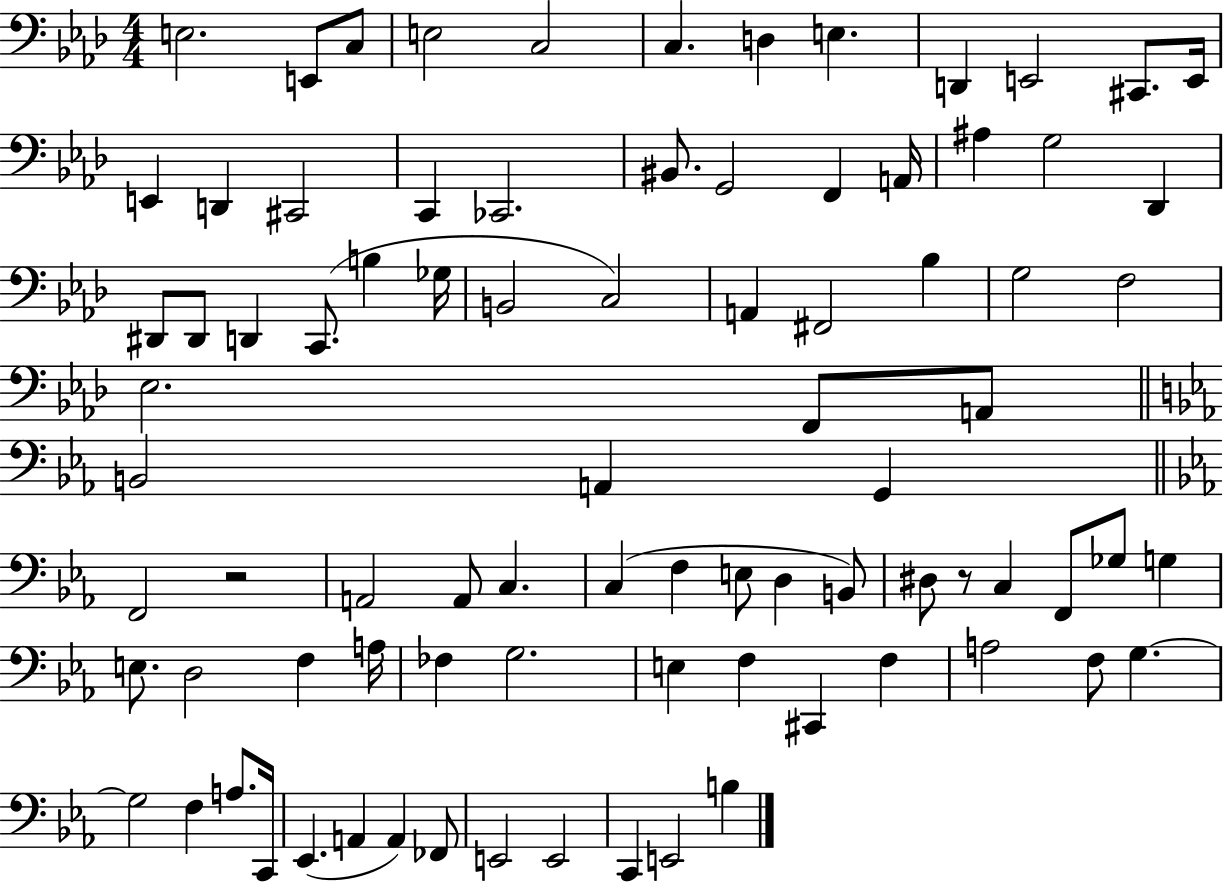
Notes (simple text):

E3/h. E2/e C3/e E3/h C3/h C3/q. D3/q E3/q. D2/q E2/h C#2/e. E2/s E2/q D2/q C#2/h C2/q Cb2/h. B#2/e. G2/h F2/q A2/s A#3/q G3/h Db2/q D#2/e D#2/e D2/q C2/e. B3/q Gb3/s B2/h C3/h A2/q F#2/h Bb3/q G3/h F3/h Eb3/h. F2/e A2/e B2/h A2/q G2/q F2/h R/h A2/h A2/e C3/q. C3/q F3/q E3/e D3/q B2/e D#3/e R/e C3/q F2/e Gb3/e G3/q E3/e. D3/h F3/q A3/s Fb3/q G3/h. E3/q F3/q C#2/q F3/q A3/h F3/e G3/q. G3/h F3/q A3/e. C2/s Eb2/q. A2/q A2/q Fb2/e E2/h E2/h C2/q E2/h B3/q